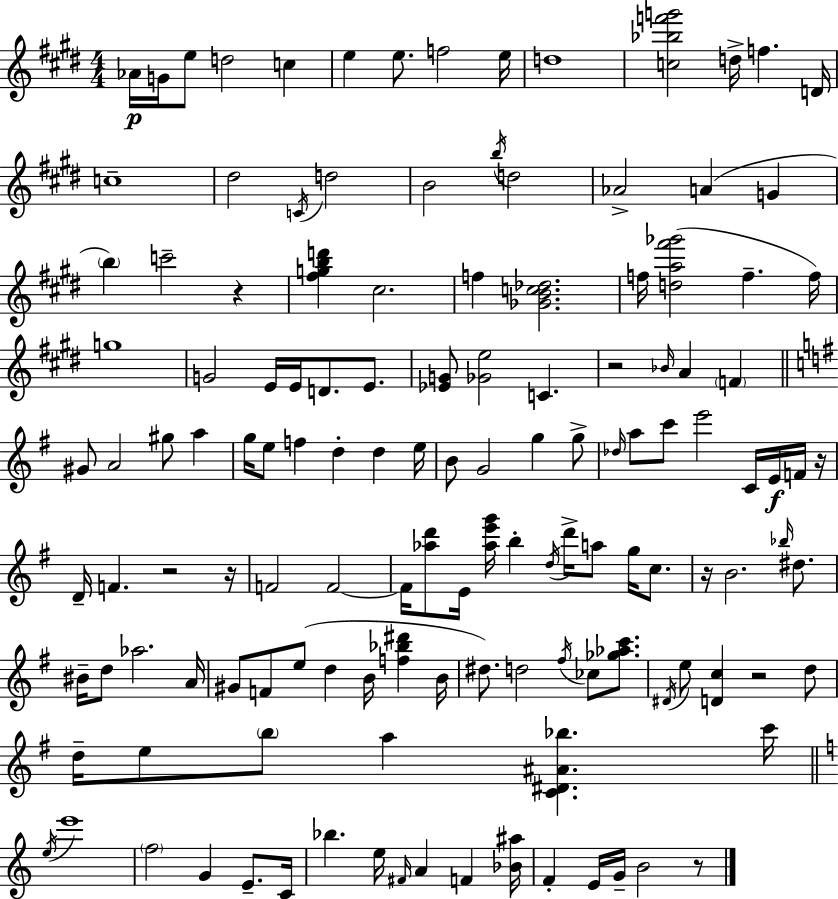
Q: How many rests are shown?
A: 8